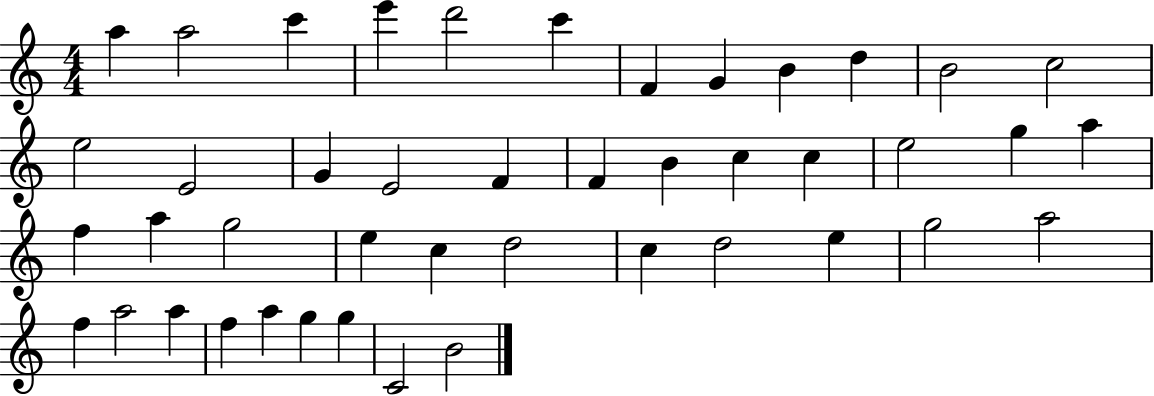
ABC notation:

X:1
T:
M:4/4
L:1/8
K:C
a2 a4 c'2 | e'2 d'4 c'2 | F2 G2 B2 d2 | B4 c4 |
e4 E4 | G2 E4 F2 | F2 B2 c2 c2 | e4 g2 a2 |
f2 a2 g4 | e2 c2 d4 | c2 d4 e2 | g4 a4 |
f2 a4 a2 | f2 a2 g2 g2 | C4 B4 |]